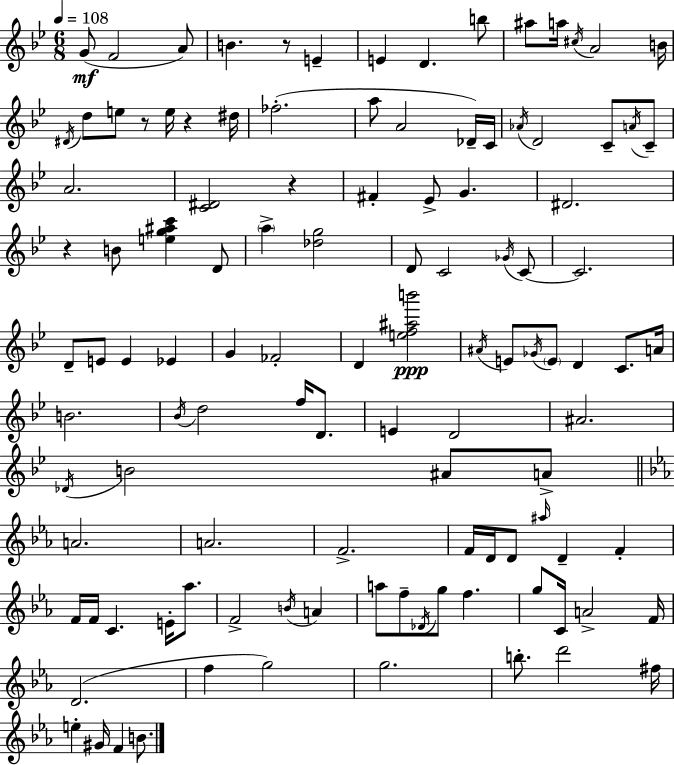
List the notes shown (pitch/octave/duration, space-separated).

G4/e F4/h A4/e B4/q. R/e E4/q E4/q D4/q. B5/e A#5/e A5/s {C#5/s} A4/h B4/s {D#4/s} D5/e E5/e R/e E5/s R/q D#5/s Fb5/h. A5/e A4/h Db4/s C4/s {Ab4/s} D4/h C4/e {A4/s} C4/e A4/h. [C4,D#4]/h R/q F#4/q Eb4/e G4/q. D#4/h. R/q B4/e [E5,G5,A#5,C6]/q D4/e A5/q [Db5,G5]/h D4/e C4/h {Gb4/s} C4/e C4/h. D4/e E4/e E4/q Eb4/q G4/q Fb4/h D4/q [E5,F5,A#5,B6]/h {A#4/s} E4/e {Gb4/s} E4/e D4/q C4/e. A4/s B4/h. {Bb4/s} D5/h F5/s D4/e. E4/q D4/h A#4/h. {Db4/s} B4/h A#4/e A4/e A4/h. A4/h. F4/h. F4/s D4/s D4/e {A#5/s} D4/q F4/q F4/s F4/s C4/q. E4/s Ab5/e. F4/h {B4/s} A4/q A5/e F5/e {Db4/s} G5/e F5/q. G5/e C4/s A4/h F4/s D4/h. F5/q G5/h G5/h. B5/e. D6/h F#5/s E5/q G#4/s F4/q B4/e.